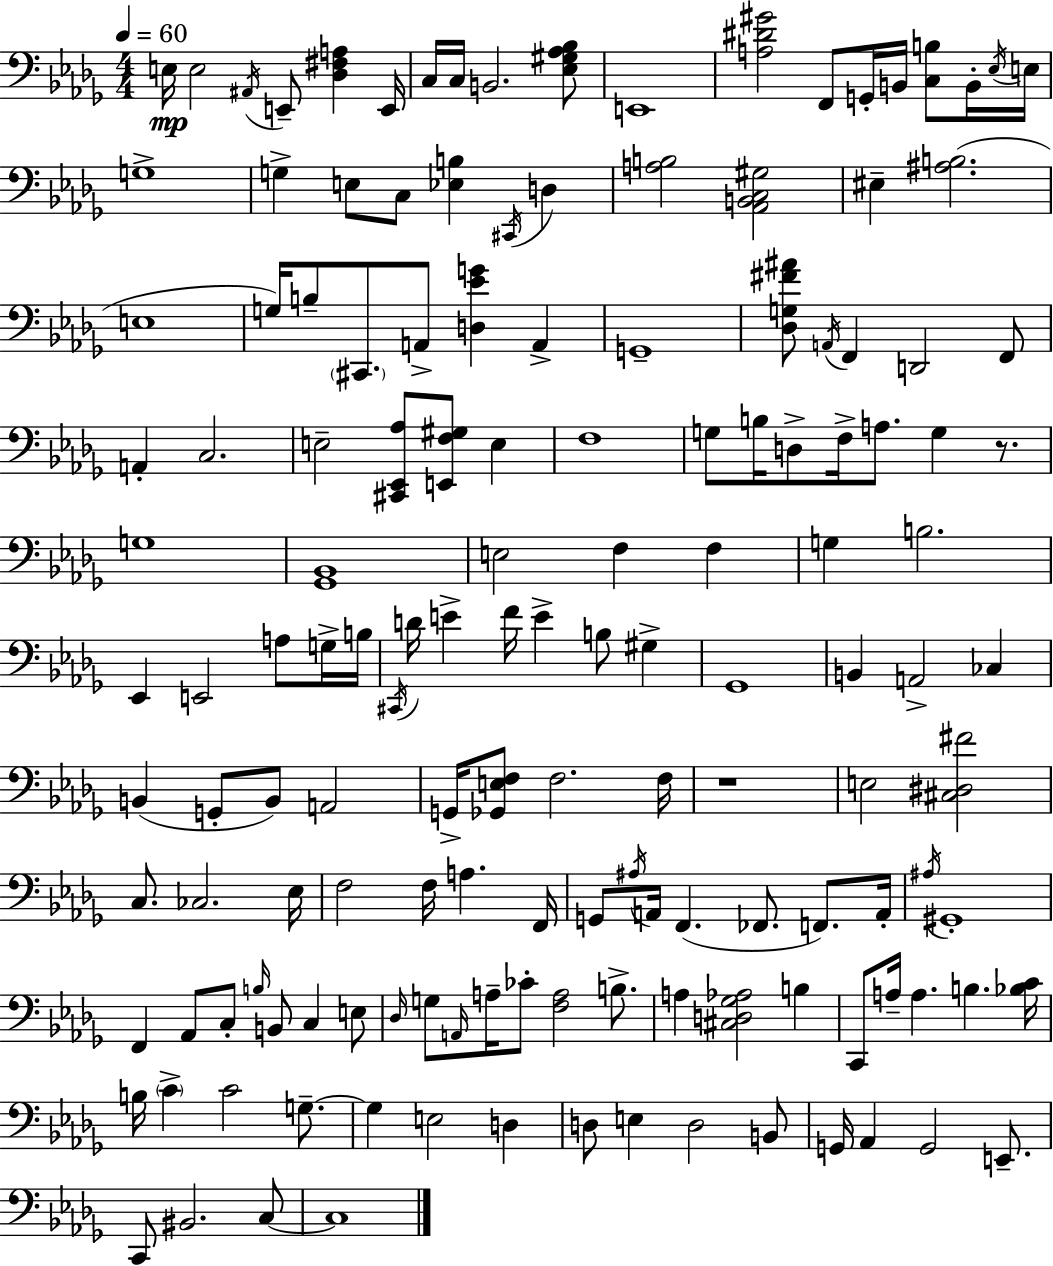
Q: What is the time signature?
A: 4/4